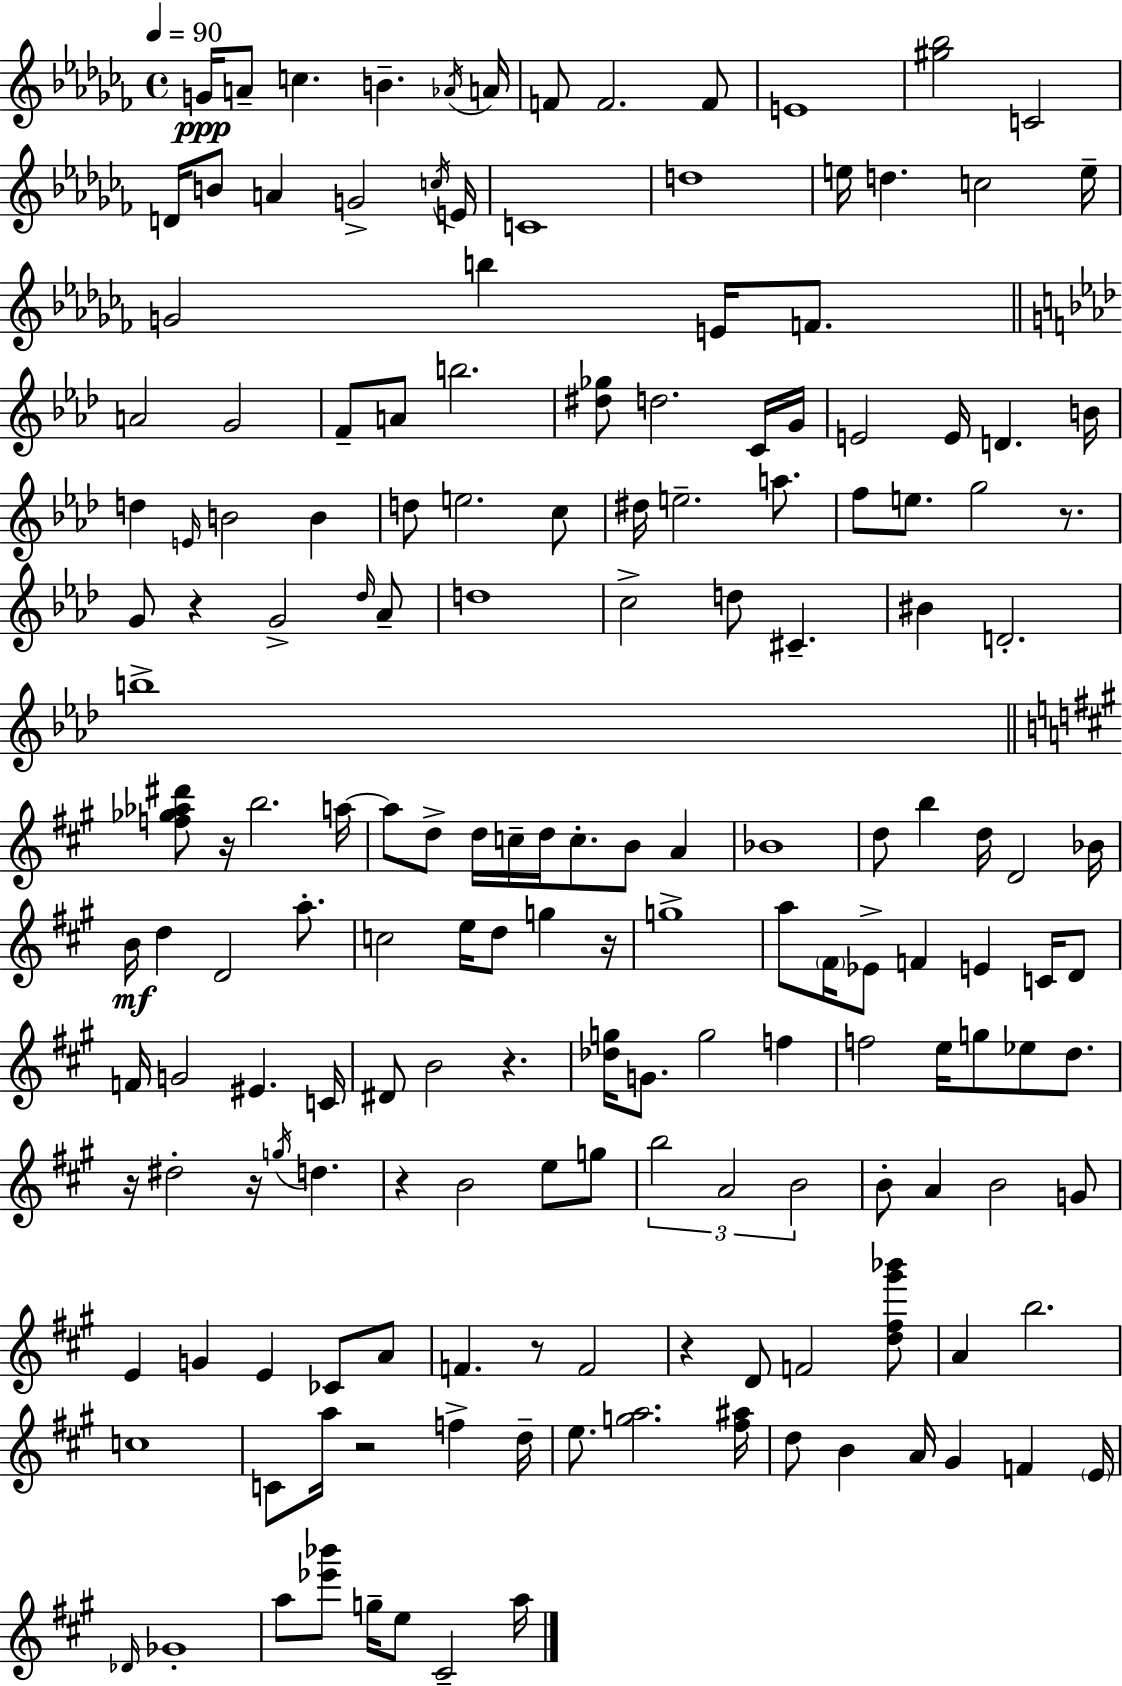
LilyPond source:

{
  \clef treble
  \time 4/4
  \defaultTimeSignature
  \key aes \minor
  \tempo 4 = 90
  g'16\ppp a'8-- c''4. b'4.-- \acciaccatura { aes'16 } a'16 | f'8 f'2. f'8 | e'1 | <gis'' bes''>2 c'2 | \break d'16 b'8 a'4 g'2-> \acciaccatura { c''16 } e'16 | c'1 | d''1 | e''16 d''4. c''2 e''16-- | \break g'2 b''4 e'16 f'8. | \bar "||" \break \key aes \major a'2 g'2 | f'8-- a'8 b''2. | <dis'' ges''>8 d''2. c'16 g'16 | e'2 e'16 d'4. b'16 | \break d''4 \grace { e'16 } b'2 b'4 | d''8 e''2. c''8 | dis''16 e''2.-- a''8. | f''8 e''8. g''2 r8. | \break g'8 r4 g'2-> \grace { des''16 } aes'8-- | d''1 | c''2-> d''8 cis'4.-- | bis'4 d'2.-. | \break b''1-> | \bar "||" \break \key a \major <f'' ges'' aes'' dis'''>8 r16 b''2. a''16~ | a''8 d''8-> d''16 c''16-- d''16 c''8.-. b'8 a'4 | bes'1 | d''8 b''4 d''16 d'2 bes'16 | \break b'16\mf d''4 d'2 a''8.-. | c''2 e''16 d''8 g''4 r16 | g''1-> | a''8 \parenthesize fis'16 ees'8-> f'4 e'4 c'16 d'8 | \break f'16 g'2 eis'4. c'16 | dis'8 b'2 r4. | <des'' g''>16 g'8. g''2 f''4 | f''2 e''16 g''8 ees''8 d''8. | \break r16 dis''2-. r16 \acciaccatura { g''16 } d''4. | r4 b'2 e''8 g''8 | \tuplet 3/2 { b''2 a'2 b'2 } | b'8-. a'4 b'2 g'8 | \break e'4 g'4 e'4 ces'8 a'8 | f'4. r8 f'2 | r4 d'8 f'2 <d'' fis'' gis''' bes'''>8 | a'4 b''2. | \break c''1 | c'8 a''16 r2 f''4-> d''16-- | e''8. <g'' a''>2. <fis'' ais''>16 | d''8 b'4 a'16 gis'4 f'4 \parenthesize e'16 | \break \grace { des'16 } ges'1-. | a''8 <ees''' bes'''>8 g''16-- e''8 cis'2-- a''16 | \bar "|."
}